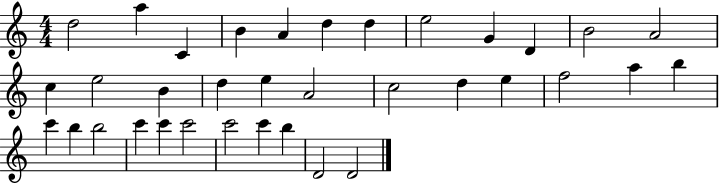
X:1
T:
M:4/4
L:1/8
K:C
d4 a2 C2 | B2 A2 d2 d2 | e4 G2 D2 | B4 A4 |
c2 e4 B2 | d2 e2 A4 | c4 d2 e2 | f4 a2 b2 |
c'2 b2 b4 | c'2 c'2 c'4 | c'4 c'2 b2 | D4 D4 |]